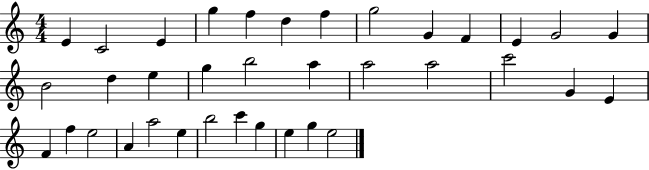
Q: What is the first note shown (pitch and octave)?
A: E4